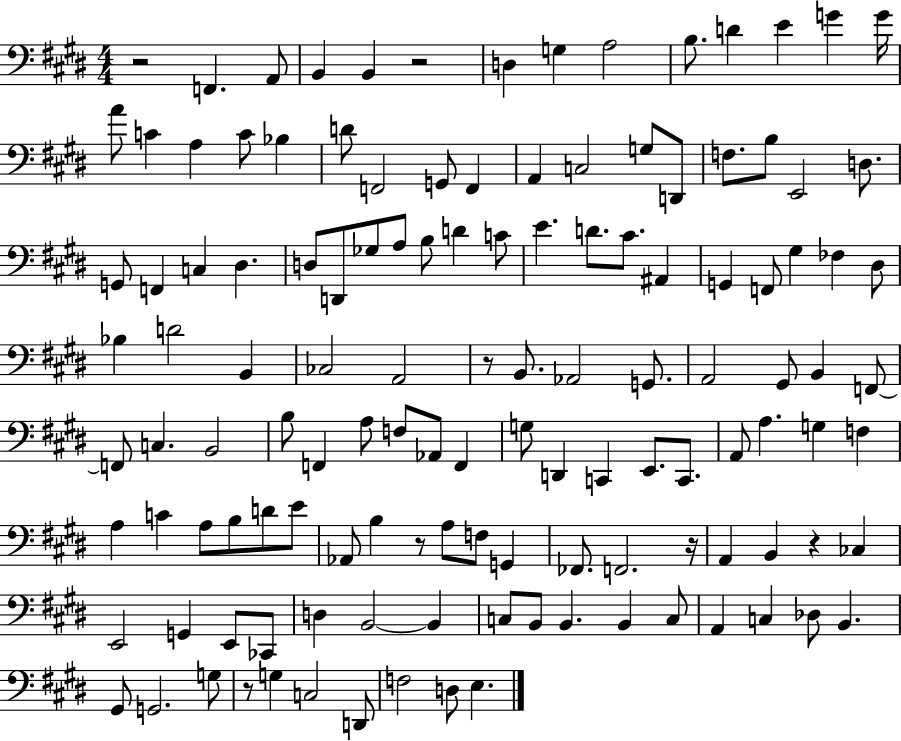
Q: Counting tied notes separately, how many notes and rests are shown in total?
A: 127